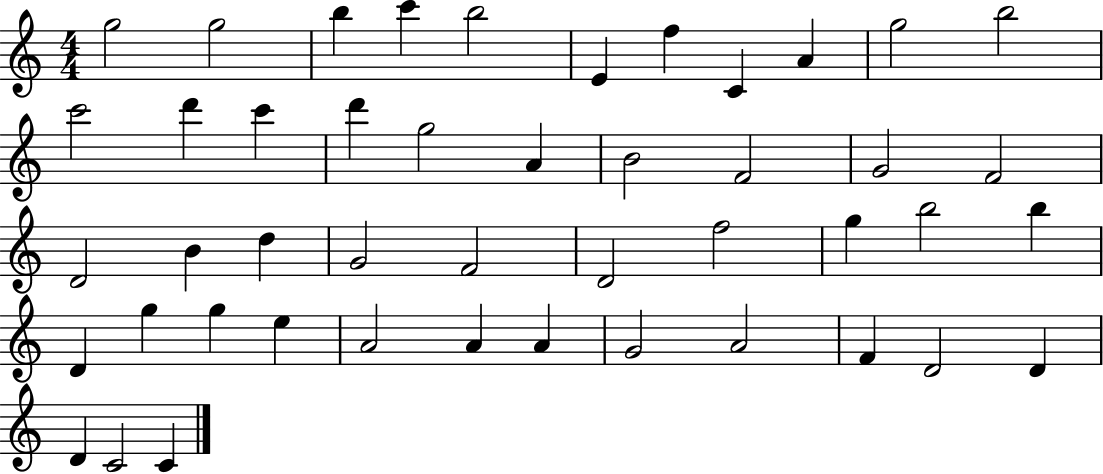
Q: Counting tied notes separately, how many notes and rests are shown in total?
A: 46